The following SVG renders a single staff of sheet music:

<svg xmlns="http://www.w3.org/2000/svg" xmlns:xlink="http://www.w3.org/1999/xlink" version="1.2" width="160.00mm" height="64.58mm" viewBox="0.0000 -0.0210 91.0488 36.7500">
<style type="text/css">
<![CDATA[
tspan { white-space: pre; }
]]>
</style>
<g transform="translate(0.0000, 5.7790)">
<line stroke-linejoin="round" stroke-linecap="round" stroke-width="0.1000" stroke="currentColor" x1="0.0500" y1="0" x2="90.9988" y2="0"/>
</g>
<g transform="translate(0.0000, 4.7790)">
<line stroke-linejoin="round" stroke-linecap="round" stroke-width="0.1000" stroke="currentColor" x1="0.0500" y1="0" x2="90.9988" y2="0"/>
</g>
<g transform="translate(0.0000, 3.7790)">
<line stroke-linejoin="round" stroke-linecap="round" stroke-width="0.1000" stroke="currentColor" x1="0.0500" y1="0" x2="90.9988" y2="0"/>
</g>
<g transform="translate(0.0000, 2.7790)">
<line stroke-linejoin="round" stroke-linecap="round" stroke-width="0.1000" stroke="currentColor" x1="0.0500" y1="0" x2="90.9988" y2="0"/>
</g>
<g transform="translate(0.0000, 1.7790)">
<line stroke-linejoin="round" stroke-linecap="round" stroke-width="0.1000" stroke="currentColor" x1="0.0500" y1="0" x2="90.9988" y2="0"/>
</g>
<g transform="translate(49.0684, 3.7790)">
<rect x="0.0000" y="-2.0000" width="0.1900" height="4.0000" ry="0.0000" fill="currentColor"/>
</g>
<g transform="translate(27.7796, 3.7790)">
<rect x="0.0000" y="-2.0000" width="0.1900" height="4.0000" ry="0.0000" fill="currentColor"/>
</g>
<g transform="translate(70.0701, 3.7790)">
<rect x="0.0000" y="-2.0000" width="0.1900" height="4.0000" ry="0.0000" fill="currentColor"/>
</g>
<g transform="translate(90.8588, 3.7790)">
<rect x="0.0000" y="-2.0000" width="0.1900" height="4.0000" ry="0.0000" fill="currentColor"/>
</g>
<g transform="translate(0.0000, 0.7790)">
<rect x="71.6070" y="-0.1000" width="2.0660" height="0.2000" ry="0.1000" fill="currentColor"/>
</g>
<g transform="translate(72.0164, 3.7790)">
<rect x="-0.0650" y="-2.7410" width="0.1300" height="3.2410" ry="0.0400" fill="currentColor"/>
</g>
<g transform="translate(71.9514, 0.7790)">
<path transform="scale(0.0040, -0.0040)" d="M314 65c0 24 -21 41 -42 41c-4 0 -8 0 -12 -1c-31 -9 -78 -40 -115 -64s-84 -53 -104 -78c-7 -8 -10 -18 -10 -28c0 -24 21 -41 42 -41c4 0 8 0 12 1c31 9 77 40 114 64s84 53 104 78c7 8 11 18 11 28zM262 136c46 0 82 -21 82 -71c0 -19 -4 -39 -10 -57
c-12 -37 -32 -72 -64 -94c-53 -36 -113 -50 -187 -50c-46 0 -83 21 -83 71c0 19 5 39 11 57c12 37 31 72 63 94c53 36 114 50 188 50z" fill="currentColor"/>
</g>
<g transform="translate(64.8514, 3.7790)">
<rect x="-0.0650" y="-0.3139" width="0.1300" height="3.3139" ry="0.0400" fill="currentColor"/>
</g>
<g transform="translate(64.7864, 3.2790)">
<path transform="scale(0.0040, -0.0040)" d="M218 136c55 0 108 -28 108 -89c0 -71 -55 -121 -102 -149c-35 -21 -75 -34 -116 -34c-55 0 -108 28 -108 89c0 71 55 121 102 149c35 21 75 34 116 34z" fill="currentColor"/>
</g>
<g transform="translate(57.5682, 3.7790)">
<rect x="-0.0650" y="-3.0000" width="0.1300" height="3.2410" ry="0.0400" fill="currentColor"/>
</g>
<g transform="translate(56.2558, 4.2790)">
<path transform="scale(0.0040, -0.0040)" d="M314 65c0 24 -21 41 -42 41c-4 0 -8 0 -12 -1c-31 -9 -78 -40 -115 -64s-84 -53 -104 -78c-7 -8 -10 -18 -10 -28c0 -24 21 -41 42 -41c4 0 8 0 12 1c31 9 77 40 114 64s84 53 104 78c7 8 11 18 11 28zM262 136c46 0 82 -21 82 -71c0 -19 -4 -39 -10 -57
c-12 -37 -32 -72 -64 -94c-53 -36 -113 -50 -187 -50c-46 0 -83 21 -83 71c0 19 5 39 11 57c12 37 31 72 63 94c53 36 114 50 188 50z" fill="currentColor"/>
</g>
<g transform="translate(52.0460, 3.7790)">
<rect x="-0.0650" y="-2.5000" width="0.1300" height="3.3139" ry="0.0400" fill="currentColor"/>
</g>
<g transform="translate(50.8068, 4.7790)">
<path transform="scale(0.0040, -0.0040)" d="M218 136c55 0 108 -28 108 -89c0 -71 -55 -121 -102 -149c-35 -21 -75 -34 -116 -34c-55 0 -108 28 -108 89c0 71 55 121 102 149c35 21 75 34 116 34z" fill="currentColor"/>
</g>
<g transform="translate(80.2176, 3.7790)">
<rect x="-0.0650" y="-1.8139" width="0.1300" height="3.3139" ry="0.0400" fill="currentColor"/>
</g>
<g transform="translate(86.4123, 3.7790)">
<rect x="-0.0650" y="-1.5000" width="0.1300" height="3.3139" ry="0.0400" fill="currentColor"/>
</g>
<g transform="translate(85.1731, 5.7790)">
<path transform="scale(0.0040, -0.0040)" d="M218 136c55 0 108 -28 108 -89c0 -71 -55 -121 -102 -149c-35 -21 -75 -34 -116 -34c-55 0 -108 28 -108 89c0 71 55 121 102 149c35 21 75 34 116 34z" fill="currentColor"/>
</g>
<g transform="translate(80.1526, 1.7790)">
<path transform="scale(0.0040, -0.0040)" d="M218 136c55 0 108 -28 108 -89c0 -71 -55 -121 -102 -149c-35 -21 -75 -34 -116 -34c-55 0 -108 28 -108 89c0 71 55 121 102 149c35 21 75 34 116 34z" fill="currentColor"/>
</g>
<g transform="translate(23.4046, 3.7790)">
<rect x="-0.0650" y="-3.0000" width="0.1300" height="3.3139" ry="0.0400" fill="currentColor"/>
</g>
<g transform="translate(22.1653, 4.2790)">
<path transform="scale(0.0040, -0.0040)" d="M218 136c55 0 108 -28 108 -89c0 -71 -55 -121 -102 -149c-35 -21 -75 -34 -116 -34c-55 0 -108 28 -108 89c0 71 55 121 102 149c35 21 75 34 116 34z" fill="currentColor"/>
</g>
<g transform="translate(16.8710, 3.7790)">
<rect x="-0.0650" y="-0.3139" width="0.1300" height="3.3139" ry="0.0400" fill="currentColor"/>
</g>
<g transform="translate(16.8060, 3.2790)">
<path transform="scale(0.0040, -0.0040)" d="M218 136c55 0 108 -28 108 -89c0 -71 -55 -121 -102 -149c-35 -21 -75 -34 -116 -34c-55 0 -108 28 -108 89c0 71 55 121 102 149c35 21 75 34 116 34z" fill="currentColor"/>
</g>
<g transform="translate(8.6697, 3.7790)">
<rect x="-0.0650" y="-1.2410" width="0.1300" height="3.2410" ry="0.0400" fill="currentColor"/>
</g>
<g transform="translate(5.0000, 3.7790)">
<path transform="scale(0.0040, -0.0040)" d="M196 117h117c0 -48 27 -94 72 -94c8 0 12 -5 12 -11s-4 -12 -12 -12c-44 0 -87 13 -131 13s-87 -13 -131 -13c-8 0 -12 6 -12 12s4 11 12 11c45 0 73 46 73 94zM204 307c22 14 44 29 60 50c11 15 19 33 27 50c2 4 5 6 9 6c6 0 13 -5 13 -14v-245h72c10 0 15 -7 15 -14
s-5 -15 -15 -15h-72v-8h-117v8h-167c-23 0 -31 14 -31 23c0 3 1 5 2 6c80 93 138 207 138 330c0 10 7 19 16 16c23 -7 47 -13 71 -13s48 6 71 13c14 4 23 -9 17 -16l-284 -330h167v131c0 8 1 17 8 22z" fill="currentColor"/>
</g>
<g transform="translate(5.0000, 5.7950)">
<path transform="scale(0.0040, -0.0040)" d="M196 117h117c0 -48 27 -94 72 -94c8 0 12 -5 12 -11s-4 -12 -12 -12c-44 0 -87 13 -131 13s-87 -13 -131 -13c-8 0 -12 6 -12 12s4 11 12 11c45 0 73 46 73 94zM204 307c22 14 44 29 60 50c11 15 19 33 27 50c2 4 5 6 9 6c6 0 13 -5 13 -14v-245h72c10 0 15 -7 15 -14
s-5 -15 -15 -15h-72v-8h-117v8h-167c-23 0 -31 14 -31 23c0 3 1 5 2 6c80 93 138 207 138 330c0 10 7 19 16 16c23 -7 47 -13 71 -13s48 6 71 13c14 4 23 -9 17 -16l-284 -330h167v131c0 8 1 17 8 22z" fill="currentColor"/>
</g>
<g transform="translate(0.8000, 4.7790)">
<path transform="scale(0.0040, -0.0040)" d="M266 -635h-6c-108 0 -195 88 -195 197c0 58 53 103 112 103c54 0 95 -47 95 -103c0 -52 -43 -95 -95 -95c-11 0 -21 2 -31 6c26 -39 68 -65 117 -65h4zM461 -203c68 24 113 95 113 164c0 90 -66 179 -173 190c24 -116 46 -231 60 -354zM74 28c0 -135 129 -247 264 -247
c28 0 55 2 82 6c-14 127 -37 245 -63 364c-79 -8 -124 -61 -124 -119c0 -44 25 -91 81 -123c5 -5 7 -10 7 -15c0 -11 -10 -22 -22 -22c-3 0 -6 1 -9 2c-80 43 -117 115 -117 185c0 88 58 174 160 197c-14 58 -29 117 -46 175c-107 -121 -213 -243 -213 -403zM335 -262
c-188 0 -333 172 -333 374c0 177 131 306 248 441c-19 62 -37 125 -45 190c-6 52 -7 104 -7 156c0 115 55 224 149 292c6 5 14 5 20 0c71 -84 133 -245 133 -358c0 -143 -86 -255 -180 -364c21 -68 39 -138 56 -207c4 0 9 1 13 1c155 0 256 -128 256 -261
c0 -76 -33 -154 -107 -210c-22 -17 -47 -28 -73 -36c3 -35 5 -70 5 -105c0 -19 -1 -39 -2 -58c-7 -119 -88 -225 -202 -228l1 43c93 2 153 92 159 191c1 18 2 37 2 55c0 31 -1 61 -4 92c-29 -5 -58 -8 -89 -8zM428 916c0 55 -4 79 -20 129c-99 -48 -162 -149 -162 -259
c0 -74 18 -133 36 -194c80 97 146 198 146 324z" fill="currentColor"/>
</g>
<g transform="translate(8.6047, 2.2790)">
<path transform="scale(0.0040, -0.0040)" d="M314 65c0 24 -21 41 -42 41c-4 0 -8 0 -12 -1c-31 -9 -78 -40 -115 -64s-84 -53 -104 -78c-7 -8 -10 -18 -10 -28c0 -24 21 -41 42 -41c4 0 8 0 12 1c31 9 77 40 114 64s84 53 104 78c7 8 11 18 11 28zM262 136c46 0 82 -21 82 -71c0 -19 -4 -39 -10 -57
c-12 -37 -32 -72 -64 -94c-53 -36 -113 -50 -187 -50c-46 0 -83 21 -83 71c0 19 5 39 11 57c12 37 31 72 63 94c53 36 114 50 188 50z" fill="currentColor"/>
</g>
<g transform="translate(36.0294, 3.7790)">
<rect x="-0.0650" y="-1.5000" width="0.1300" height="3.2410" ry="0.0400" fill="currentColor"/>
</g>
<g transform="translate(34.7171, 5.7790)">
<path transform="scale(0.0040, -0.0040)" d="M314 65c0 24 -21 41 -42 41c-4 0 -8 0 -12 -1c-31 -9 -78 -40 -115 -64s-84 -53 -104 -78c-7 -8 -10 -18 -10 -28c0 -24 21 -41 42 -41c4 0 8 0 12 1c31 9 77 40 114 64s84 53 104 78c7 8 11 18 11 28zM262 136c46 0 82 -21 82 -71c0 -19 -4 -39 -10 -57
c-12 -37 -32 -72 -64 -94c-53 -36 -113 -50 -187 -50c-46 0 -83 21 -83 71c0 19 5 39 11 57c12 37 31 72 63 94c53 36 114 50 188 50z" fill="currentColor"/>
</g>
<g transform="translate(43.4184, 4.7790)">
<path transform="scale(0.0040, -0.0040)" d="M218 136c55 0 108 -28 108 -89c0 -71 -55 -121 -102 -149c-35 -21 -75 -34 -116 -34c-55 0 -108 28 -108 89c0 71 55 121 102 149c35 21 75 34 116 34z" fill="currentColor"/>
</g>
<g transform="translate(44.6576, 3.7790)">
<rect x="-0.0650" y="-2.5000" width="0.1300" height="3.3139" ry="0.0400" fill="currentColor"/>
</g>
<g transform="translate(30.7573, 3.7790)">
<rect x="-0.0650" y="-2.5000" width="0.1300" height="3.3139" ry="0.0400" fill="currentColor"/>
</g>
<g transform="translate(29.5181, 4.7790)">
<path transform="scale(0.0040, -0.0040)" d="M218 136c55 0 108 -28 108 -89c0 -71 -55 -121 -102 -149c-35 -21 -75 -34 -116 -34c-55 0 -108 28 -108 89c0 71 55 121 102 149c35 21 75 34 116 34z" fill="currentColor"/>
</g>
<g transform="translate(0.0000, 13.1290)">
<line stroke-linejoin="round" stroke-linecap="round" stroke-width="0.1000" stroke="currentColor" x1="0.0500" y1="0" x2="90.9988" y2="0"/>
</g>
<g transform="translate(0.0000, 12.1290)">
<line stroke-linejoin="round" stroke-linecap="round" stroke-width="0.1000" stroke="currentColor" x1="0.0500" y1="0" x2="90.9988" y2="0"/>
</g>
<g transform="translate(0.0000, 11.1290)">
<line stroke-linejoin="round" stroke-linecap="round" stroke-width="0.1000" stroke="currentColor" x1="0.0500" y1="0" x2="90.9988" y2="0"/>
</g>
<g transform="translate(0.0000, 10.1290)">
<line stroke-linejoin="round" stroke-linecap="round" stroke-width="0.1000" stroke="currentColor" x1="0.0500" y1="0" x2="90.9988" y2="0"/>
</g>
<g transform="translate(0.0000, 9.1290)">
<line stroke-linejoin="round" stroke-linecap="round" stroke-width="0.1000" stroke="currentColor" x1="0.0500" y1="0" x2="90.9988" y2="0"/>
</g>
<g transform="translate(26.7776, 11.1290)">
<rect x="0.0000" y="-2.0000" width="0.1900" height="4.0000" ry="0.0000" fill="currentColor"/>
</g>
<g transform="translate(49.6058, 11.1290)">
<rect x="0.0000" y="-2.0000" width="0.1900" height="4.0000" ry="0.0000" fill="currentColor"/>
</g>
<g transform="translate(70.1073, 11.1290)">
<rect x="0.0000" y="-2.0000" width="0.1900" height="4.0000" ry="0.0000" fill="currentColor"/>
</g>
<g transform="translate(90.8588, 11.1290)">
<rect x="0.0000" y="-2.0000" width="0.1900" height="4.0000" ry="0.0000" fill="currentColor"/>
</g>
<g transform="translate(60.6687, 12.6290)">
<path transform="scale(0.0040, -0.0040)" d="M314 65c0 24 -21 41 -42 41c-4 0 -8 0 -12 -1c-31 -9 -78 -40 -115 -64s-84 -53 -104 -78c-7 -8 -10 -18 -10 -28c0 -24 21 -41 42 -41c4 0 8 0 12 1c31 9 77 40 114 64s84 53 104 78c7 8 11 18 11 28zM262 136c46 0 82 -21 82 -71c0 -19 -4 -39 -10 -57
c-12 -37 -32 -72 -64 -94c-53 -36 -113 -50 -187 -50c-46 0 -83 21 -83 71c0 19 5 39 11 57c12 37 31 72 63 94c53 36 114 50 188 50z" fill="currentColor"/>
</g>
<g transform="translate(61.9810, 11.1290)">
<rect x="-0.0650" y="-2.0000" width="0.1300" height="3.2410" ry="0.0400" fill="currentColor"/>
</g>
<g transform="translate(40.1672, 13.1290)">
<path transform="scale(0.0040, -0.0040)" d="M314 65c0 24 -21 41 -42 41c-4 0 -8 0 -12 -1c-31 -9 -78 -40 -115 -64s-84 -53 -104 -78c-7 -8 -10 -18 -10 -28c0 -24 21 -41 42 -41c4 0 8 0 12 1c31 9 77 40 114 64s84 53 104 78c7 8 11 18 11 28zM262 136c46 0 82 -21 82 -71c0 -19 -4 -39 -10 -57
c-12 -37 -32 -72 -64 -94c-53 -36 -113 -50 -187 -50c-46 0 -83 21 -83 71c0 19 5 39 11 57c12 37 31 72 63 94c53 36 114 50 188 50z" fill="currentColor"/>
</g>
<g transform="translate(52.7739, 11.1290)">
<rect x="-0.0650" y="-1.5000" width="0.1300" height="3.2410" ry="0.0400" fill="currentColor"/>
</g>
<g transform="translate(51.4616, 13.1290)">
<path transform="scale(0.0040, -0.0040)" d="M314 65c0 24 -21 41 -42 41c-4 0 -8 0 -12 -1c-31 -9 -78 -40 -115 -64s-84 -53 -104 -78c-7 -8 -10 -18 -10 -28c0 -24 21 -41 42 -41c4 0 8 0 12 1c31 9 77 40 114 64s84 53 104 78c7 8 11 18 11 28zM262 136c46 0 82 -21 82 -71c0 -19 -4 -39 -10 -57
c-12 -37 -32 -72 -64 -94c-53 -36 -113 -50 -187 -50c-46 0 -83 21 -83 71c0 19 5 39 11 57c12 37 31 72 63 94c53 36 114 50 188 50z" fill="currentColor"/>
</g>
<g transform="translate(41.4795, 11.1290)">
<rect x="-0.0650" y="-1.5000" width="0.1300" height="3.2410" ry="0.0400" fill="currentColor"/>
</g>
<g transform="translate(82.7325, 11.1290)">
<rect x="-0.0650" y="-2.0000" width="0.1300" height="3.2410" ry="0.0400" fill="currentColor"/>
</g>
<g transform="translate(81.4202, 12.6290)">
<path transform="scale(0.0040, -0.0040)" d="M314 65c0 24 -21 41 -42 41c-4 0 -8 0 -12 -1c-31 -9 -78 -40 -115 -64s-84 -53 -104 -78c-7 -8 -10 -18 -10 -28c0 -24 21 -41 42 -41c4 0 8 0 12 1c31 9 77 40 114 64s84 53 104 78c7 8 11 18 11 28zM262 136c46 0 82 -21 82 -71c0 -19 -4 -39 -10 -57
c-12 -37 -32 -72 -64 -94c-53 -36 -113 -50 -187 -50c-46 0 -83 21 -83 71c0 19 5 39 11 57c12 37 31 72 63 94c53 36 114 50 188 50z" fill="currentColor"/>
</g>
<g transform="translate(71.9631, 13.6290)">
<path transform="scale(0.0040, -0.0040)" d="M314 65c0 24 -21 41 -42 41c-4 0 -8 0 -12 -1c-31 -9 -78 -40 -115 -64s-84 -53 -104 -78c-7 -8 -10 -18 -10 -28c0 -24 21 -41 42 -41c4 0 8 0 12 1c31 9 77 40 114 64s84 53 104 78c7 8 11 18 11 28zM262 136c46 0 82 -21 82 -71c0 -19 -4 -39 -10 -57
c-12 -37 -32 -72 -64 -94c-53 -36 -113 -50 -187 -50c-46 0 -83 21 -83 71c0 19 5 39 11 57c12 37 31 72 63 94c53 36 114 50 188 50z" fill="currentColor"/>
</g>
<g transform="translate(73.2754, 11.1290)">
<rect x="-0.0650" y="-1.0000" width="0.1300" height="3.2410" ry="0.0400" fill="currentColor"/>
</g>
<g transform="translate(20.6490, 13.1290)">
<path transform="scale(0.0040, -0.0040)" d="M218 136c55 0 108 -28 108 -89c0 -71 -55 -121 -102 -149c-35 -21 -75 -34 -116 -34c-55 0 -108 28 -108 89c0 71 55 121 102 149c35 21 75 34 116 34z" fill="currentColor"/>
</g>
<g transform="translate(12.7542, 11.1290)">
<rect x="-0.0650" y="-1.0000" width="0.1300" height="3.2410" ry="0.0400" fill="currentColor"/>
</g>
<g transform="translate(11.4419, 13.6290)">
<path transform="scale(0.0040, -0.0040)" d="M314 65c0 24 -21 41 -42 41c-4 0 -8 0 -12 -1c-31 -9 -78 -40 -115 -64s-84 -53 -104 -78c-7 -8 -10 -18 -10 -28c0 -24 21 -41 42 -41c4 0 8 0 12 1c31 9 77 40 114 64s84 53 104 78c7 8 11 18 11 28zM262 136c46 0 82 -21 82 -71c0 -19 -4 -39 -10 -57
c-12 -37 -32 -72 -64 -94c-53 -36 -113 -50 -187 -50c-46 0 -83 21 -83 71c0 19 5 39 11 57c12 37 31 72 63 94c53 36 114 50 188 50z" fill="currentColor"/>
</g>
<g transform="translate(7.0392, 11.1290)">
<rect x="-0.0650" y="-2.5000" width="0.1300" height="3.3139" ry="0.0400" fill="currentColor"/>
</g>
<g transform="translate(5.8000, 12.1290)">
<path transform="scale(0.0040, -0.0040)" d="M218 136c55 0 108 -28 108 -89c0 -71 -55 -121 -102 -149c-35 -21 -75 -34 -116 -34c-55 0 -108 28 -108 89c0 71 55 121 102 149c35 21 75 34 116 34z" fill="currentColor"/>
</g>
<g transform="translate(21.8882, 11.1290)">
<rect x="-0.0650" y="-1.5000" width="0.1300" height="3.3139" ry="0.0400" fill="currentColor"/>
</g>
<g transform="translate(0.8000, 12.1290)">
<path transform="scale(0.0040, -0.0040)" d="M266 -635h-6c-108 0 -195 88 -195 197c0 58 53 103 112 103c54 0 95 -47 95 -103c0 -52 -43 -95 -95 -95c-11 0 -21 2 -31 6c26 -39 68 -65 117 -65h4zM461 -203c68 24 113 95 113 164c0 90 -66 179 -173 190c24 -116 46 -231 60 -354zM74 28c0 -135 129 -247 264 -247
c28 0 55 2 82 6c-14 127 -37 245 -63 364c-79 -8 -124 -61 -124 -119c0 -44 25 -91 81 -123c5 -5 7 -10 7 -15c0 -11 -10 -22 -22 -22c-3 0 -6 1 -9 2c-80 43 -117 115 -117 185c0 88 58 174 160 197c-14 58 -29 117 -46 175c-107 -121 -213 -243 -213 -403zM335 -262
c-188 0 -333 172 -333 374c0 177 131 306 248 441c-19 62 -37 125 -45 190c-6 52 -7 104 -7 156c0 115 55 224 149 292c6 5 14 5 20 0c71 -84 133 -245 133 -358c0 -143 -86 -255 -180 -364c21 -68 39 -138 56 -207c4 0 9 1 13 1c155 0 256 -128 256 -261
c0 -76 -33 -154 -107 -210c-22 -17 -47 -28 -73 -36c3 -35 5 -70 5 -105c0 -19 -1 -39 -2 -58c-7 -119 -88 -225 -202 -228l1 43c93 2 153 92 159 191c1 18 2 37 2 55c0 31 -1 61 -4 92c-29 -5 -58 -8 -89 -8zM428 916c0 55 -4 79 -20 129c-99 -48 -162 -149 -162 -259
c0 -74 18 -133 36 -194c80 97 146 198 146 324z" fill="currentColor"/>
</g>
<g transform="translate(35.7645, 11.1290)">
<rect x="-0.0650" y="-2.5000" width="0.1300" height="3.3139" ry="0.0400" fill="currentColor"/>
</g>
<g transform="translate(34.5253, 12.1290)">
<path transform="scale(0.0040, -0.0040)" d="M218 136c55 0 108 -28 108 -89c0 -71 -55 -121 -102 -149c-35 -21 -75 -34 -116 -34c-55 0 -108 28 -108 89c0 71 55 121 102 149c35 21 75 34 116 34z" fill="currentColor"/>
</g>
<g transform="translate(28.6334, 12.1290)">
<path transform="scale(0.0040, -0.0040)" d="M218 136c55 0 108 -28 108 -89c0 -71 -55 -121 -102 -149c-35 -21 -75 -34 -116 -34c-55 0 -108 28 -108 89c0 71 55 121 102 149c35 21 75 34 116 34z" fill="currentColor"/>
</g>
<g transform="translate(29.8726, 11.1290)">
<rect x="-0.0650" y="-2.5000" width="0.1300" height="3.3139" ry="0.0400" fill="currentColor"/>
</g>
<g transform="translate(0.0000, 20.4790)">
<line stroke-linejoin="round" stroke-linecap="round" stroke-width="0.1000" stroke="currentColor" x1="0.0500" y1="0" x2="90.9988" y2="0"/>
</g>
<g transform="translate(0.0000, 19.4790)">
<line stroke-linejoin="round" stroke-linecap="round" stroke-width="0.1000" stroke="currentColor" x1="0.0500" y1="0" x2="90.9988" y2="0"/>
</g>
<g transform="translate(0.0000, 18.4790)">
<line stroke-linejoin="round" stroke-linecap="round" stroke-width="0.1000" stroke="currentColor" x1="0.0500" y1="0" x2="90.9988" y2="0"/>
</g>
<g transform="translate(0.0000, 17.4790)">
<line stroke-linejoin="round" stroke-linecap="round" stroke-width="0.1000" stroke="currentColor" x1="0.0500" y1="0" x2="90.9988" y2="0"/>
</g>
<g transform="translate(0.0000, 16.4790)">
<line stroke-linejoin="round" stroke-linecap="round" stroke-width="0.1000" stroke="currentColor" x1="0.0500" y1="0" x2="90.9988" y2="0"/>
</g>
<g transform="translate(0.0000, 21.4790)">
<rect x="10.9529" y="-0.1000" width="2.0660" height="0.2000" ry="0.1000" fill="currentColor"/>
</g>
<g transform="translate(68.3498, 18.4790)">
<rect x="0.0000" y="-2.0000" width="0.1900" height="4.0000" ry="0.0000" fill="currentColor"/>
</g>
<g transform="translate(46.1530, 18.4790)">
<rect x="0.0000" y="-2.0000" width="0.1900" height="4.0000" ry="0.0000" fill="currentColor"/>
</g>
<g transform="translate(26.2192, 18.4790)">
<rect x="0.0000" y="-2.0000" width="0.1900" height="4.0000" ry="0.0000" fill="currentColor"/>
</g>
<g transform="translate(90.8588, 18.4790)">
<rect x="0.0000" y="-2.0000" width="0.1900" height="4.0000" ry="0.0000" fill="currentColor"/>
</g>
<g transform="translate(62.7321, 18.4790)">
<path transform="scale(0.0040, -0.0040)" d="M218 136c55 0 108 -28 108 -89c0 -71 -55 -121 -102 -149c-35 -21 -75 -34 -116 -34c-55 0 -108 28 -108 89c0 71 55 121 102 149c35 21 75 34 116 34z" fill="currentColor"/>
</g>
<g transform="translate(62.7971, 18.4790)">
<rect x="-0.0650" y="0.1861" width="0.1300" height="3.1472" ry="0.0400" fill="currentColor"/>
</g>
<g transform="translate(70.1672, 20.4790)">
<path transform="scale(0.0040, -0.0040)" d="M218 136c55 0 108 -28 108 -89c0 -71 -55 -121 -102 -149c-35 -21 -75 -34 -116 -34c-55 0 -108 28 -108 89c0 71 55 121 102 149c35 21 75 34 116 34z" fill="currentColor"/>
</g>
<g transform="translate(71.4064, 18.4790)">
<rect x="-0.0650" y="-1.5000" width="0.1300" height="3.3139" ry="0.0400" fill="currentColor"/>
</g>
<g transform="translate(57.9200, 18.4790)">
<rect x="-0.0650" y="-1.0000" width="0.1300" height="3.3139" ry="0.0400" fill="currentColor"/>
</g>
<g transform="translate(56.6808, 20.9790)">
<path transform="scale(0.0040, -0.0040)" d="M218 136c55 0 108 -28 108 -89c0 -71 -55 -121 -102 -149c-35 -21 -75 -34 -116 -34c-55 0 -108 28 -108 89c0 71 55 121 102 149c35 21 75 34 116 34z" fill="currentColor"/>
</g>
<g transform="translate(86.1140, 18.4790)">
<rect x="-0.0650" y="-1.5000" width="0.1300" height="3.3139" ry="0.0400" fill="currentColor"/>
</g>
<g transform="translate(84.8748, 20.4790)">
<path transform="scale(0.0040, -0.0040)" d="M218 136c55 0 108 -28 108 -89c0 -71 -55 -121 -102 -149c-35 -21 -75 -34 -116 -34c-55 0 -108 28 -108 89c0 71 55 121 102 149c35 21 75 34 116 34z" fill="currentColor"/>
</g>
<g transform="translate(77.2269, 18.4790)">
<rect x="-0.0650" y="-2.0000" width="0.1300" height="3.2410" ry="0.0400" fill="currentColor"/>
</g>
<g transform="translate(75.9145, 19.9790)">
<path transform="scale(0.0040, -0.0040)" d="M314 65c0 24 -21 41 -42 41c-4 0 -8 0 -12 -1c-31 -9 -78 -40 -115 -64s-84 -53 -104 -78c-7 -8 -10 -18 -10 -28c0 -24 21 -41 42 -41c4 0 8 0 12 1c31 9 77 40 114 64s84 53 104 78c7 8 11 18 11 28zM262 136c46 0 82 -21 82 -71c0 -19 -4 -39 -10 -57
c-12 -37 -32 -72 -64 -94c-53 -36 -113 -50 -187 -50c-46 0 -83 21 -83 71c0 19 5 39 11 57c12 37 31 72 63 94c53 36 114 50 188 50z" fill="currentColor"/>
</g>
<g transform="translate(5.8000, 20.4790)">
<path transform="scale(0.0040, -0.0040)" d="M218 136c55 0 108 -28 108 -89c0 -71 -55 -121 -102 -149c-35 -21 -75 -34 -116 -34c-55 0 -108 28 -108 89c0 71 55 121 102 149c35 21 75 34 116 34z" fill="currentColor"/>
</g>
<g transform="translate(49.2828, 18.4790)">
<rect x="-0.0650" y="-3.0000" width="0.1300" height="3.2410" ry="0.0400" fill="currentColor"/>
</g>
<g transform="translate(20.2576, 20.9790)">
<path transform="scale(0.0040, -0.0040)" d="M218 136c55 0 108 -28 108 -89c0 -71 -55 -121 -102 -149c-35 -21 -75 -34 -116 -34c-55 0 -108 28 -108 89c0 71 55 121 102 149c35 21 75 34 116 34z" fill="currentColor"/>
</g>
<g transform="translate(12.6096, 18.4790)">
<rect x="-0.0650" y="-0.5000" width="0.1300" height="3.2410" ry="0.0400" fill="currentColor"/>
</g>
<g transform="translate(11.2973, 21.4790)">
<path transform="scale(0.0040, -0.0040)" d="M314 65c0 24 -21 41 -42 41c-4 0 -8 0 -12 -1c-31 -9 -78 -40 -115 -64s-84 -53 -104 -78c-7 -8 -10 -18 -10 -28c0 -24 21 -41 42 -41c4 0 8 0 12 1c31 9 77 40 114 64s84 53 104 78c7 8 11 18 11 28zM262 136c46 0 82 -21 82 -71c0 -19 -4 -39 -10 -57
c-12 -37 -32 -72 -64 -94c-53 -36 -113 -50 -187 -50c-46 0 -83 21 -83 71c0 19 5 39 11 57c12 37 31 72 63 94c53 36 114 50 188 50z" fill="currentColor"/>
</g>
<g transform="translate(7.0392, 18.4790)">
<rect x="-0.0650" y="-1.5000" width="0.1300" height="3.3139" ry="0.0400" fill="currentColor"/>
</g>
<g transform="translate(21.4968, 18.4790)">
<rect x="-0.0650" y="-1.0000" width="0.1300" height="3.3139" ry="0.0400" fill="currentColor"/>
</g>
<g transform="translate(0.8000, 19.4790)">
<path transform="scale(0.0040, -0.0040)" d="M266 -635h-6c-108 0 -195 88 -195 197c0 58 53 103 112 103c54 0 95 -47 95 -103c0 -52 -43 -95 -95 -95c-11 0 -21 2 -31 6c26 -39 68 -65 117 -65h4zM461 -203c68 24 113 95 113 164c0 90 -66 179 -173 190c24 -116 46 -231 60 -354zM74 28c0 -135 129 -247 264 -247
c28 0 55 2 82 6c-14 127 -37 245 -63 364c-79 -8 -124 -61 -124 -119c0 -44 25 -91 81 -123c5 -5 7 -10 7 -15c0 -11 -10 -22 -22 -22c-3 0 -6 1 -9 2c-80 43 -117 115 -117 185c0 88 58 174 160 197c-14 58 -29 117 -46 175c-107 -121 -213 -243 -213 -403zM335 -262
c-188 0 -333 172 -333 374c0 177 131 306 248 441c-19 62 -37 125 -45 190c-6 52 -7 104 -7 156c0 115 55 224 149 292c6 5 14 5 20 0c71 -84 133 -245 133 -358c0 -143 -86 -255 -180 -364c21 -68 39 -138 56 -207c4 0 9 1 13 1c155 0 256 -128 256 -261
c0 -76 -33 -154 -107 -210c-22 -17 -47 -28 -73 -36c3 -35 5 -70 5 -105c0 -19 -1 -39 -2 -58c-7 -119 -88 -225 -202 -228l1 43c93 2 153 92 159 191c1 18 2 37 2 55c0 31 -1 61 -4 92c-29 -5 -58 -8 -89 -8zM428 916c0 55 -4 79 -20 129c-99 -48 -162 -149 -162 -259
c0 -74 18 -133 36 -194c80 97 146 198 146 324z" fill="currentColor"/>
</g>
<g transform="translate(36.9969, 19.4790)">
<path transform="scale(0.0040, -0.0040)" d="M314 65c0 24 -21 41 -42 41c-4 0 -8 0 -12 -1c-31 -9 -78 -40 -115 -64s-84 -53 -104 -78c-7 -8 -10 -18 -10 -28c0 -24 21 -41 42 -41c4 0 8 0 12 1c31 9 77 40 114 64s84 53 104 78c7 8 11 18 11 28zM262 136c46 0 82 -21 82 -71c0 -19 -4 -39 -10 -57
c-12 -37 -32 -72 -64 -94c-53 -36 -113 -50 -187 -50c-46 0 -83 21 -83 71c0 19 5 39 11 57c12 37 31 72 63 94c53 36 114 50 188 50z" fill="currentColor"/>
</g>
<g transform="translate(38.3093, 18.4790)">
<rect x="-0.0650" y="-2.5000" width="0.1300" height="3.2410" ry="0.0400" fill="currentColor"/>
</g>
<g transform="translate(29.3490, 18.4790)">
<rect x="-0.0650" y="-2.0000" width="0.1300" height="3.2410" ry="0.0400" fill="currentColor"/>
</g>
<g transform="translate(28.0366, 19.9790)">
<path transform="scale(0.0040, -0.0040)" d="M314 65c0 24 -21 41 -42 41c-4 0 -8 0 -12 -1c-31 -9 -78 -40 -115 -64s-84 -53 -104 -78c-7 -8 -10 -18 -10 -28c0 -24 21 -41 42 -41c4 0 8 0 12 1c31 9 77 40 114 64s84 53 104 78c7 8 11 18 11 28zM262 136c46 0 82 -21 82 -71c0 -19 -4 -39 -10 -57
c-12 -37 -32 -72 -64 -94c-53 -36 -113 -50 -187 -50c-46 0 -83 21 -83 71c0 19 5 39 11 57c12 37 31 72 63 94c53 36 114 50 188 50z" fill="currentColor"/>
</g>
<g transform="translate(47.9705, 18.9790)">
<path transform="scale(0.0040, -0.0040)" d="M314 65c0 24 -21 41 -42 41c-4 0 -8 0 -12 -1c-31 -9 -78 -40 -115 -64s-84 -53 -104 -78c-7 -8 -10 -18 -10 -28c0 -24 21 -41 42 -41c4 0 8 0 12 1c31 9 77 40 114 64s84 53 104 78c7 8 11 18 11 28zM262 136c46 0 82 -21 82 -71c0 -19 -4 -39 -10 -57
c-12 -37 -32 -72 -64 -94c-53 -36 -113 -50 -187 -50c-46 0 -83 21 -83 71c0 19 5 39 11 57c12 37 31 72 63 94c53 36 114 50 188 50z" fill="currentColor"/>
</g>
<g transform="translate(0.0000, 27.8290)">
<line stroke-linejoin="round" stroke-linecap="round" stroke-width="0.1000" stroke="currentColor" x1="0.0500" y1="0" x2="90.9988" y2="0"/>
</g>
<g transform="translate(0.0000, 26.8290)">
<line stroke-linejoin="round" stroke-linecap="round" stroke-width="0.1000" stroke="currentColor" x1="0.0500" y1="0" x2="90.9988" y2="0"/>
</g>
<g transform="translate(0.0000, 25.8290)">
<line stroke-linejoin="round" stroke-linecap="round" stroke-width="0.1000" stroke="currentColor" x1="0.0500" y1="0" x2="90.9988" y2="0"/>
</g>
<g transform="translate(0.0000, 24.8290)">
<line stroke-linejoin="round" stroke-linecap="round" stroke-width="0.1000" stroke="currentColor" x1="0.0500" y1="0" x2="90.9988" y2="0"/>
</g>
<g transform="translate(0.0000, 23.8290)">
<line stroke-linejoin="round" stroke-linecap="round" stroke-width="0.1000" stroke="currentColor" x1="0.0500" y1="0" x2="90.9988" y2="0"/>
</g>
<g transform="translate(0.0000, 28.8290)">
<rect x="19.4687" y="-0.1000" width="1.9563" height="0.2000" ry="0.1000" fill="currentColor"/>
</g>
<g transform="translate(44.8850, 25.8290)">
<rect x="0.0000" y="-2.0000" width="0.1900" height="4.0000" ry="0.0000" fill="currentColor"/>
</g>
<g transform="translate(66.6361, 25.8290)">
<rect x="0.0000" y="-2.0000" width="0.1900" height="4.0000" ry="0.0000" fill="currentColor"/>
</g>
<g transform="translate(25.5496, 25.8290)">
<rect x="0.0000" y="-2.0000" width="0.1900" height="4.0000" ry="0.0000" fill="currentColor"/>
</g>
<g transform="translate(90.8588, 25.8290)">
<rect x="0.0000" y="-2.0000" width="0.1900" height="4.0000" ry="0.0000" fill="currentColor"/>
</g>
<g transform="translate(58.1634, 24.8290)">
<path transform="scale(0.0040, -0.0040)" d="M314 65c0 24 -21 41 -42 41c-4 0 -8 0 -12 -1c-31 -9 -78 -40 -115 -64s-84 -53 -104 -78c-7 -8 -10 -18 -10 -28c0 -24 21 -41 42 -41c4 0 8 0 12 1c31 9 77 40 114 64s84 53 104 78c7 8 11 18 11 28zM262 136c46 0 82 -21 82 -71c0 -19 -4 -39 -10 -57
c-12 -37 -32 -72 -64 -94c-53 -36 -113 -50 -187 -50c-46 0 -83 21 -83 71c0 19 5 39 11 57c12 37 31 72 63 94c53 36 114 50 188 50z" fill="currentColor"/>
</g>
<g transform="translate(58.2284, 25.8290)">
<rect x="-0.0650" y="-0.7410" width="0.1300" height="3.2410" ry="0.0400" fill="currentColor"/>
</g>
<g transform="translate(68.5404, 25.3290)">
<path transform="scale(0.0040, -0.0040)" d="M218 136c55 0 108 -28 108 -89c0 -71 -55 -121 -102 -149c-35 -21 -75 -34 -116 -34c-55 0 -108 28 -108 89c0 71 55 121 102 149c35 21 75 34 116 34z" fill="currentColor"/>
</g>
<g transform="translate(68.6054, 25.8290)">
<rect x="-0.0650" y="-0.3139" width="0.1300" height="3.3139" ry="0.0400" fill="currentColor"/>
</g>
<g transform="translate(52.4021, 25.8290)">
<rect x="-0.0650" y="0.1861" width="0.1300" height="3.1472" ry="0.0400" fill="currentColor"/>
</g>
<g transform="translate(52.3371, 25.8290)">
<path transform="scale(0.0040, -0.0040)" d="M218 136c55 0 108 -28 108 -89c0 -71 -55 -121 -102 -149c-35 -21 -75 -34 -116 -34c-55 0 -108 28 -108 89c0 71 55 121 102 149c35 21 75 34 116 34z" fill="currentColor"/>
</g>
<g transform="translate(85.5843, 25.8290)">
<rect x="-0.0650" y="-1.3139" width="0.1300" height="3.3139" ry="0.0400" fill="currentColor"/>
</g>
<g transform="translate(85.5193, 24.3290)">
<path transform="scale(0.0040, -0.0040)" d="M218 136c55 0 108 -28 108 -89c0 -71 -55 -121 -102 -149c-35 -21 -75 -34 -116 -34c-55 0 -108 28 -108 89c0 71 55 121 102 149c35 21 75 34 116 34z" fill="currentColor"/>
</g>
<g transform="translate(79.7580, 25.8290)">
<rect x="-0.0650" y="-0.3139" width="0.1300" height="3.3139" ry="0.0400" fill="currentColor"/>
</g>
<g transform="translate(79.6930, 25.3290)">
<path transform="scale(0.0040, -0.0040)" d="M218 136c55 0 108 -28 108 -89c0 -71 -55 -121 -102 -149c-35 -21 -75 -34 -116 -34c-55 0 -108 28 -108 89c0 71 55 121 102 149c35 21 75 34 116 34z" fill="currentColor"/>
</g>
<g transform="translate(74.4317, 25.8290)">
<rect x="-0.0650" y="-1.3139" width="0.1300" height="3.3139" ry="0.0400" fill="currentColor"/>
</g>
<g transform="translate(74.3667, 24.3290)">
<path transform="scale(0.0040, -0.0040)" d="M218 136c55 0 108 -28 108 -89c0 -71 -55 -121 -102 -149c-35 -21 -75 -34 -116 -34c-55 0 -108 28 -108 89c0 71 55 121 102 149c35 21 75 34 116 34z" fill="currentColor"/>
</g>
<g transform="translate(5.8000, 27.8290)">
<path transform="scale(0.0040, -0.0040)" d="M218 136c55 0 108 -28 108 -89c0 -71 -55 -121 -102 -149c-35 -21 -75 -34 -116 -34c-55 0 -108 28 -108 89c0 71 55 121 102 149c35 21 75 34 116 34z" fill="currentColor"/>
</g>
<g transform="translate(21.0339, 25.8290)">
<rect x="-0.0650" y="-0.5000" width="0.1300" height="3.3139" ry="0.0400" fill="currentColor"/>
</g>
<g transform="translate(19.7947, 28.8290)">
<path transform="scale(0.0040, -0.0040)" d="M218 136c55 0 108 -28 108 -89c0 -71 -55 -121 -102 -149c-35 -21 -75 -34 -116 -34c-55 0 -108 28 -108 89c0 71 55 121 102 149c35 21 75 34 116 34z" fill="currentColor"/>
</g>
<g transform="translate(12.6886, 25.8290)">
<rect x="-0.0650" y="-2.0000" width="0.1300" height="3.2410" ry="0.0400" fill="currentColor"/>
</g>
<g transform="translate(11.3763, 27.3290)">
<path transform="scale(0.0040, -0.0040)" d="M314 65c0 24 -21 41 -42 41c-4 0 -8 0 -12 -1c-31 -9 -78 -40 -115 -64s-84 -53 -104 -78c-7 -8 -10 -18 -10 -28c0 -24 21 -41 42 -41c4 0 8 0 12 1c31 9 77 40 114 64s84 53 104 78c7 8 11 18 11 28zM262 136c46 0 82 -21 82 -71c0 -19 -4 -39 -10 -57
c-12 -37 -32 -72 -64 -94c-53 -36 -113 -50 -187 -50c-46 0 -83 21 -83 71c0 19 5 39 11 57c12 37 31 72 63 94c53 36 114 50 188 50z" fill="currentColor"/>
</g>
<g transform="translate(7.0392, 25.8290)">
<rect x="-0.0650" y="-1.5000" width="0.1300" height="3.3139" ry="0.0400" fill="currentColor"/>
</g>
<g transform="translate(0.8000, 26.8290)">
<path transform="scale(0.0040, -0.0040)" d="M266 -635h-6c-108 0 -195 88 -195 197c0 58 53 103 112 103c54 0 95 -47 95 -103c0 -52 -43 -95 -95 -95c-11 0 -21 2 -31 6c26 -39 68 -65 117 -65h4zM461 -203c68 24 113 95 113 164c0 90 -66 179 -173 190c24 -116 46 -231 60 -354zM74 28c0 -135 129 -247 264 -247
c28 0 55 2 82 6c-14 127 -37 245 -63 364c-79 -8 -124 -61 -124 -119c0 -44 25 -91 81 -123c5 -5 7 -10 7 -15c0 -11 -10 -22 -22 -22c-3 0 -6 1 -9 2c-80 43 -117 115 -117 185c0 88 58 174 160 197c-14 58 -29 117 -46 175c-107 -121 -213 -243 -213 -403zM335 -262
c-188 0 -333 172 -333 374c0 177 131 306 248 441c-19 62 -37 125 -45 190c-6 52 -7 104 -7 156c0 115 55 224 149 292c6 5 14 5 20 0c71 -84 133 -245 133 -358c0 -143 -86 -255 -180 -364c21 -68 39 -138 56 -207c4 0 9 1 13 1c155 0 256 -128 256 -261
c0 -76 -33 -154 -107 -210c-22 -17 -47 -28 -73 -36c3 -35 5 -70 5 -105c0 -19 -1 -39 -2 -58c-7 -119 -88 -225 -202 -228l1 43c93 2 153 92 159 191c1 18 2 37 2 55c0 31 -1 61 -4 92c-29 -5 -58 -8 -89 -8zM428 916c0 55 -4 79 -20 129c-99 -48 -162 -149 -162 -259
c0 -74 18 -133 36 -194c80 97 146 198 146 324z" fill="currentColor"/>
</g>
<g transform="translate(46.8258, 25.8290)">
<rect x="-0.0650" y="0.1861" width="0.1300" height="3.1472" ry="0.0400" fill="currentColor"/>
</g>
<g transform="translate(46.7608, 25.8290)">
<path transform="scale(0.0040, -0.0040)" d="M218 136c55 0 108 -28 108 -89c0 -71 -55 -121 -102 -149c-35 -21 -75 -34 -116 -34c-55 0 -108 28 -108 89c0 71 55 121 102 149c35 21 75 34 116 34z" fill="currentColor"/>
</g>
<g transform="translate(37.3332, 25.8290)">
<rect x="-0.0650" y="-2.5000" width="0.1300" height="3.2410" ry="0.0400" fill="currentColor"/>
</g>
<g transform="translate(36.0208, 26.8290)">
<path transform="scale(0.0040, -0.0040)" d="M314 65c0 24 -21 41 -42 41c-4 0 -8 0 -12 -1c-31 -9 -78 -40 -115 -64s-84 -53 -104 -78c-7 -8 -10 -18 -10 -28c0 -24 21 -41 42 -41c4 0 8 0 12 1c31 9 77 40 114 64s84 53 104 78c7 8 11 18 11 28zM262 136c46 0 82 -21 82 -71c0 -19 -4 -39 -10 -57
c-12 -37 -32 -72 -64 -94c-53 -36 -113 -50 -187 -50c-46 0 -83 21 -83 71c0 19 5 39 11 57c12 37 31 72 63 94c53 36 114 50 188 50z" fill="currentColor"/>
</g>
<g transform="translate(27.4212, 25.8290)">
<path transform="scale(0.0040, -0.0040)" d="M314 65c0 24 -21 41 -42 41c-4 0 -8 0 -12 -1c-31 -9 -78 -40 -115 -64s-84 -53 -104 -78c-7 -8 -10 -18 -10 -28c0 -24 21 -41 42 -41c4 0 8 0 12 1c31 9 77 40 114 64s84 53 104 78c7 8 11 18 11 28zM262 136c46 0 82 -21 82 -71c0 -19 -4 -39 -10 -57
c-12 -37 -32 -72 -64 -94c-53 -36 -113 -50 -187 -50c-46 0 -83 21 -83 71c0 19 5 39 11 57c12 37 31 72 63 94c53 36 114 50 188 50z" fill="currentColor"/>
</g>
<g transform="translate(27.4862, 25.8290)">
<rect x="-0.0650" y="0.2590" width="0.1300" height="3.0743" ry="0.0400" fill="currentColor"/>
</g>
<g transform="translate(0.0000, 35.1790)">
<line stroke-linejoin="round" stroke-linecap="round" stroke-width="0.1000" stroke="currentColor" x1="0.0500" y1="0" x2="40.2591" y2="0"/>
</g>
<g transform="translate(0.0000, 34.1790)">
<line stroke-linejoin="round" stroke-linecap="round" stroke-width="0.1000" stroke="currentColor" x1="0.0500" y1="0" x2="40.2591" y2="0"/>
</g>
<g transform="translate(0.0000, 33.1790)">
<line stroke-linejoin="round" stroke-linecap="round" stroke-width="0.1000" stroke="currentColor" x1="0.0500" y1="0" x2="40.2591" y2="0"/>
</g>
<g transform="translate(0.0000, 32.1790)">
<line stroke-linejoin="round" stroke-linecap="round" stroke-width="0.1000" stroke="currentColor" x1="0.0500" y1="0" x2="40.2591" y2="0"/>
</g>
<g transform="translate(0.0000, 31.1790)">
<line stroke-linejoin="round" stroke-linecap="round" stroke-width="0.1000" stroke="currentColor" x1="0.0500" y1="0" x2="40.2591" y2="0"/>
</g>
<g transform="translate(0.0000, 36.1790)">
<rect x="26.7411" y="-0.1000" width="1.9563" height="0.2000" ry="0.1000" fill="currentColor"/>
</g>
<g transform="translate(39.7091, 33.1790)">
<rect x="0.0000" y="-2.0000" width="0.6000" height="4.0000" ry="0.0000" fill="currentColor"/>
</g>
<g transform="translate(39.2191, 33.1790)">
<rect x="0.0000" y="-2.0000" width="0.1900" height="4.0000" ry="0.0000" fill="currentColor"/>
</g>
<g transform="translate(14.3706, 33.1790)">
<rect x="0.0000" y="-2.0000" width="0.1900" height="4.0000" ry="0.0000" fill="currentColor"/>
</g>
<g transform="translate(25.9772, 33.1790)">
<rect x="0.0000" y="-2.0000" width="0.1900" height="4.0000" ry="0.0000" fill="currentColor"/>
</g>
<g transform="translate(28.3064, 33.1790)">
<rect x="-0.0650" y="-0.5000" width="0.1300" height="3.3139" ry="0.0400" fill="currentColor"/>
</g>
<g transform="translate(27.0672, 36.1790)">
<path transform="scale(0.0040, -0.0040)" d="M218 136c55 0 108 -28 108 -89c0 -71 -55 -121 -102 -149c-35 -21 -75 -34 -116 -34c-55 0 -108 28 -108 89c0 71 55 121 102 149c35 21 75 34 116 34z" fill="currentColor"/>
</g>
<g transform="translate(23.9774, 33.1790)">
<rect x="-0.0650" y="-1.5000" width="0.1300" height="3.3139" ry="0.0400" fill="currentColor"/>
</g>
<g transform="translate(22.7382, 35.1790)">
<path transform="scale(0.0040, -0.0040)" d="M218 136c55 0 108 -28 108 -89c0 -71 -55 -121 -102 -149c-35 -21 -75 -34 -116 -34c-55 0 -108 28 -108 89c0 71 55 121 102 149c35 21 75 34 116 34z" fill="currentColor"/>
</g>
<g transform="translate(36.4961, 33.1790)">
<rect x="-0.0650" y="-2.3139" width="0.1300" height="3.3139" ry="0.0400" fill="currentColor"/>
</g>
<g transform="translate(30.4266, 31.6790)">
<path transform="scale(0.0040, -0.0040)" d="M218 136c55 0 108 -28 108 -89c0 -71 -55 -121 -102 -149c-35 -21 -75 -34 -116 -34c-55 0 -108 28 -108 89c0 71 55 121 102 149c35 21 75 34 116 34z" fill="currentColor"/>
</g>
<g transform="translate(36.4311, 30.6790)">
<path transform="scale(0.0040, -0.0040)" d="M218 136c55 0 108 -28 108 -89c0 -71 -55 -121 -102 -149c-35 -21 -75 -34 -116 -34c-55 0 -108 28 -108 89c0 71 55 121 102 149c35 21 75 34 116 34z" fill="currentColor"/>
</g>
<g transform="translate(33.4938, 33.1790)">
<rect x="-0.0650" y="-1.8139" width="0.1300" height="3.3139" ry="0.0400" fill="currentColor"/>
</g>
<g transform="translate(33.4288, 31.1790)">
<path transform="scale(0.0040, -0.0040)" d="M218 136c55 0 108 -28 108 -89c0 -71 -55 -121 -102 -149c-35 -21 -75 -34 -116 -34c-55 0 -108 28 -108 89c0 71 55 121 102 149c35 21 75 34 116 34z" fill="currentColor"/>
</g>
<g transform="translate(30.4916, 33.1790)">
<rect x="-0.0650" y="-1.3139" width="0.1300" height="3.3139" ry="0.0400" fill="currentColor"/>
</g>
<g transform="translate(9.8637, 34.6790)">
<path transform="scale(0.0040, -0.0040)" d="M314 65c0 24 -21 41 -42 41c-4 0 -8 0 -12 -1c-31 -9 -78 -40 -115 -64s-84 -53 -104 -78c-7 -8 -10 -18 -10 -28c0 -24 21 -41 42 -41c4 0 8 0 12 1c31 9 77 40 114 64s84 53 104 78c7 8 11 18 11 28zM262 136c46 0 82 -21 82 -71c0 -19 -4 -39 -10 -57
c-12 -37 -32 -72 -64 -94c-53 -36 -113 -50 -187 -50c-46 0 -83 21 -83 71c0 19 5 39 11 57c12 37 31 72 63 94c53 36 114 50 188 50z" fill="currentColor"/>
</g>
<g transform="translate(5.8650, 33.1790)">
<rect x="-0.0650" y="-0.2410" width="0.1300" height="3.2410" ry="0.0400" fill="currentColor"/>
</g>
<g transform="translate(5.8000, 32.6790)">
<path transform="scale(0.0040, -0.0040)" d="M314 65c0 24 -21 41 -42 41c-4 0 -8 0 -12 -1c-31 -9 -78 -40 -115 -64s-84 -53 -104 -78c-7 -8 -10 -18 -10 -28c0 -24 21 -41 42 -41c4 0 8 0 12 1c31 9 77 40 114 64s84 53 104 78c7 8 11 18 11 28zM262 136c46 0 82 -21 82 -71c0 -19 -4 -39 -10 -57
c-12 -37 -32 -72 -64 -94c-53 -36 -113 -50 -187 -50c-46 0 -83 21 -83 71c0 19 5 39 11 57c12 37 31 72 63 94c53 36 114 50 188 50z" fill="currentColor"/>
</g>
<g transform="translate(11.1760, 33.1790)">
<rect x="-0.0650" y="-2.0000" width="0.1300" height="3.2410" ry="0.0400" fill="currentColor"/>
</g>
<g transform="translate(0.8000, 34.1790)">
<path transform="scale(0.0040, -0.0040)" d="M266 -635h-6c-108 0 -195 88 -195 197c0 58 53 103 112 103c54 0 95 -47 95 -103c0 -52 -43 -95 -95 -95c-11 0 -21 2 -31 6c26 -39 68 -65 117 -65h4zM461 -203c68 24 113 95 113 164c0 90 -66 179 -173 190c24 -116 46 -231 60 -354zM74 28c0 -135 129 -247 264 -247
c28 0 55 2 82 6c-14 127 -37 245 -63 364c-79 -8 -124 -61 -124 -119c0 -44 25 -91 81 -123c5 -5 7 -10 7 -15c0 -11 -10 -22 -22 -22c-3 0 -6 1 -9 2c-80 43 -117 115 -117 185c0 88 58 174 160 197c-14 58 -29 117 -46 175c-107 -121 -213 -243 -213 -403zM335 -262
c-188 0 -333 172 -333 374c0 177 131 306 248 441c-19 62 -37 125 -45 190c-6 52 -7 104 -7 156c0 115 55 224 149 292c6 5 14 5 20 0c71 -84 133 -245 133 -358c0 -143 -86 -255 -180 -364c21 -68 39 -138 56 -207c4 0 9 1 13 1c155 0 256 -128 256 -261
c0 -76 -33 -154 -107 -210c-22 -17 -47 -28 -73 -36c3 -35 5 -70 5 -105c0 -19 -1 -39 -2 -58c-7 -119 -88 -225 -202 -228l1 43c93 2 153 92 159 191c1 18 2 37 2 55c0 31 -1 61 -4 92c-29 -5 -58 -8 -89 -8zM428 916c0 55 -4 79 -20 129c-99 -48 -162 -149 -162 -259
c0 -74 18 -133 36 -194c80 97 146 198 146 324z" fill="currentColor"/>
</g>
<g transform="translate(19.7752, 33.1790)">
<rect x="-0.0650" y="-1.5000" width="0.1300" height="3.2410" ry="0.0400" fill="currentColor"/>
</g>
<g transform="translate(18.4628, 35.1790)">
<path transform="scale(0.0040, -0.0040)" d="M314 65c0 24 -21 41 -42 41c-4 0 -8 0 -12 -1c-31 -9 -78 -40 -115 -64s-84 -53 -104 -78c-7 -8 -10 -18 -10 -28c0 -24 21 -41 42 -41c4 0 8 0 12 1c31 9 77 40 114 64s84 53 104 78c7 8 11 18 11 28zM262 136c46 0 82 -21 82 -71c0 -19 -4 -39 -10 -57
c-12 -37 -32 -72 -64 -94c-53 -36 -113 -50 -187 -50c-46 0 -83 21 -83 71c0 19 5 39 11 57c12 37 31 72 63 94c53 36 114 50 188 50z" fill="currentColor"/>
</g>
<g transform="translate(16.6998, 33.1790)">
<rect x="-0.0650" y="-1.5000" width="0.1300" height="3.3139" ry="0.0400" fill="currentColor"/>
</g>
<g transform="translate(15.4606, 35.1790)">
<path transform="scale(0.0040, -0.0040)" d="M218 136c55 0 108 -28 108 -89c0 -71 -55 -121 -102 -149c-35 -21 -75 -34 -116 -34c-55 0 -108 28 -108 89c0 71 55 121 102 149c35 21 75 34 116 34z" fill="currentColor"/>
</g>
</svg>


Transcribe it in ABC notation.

X:1
T:
M:4/4
L:1/8
K:C
e4 c2 A2 | G2 E4 G2 | G2 A4 c2 | a4 f2 E2 |
G2 D4 E2 | G2 G2 E4 | E4 F4 | D4 F4 |
E2 C4 D2 | F4 G4 | A4 D2 B2 | E2 F4 E2 |
E2 F4 C2 | B4 G4 | B2 B2 d4 | c2 e2 c2 e2 |
c4 F4 | E2 E4 E2 | C2 e2 f2 g2 |]